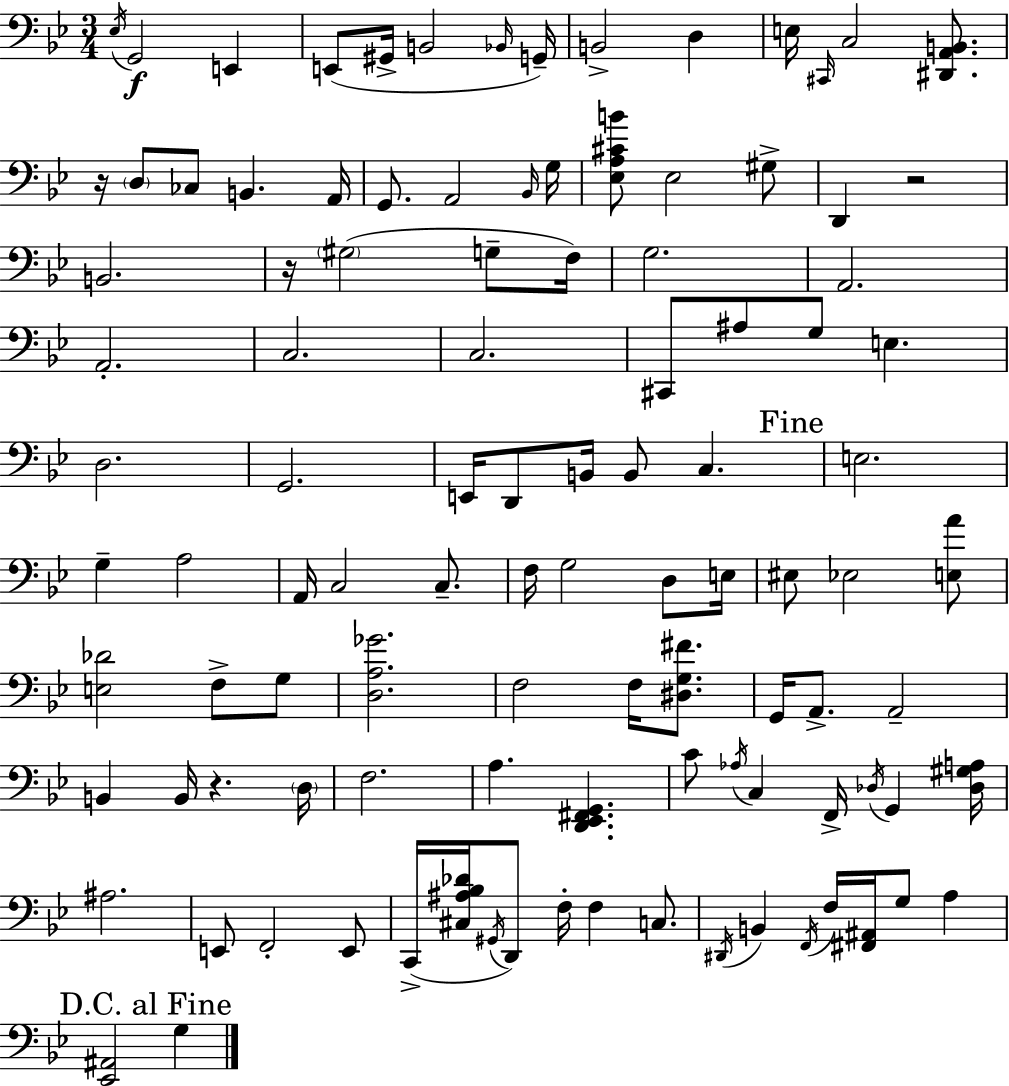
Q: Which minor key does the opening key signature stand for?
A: G minor